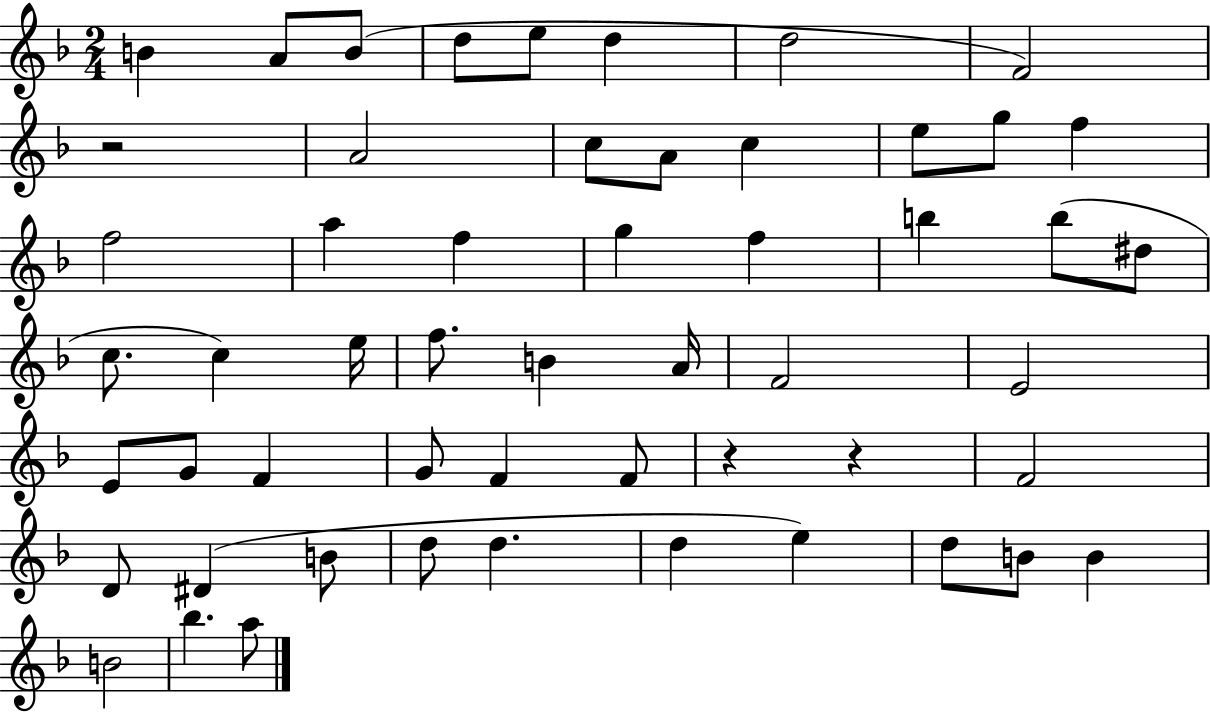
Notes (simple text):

B4/q A4/e B4/e D5/e E5/e D5/q D5/h F4/h R/h A4/h C5/e A4/e C5/q E5/e G5/e F5/q F5/h A5/q F5/q G5/q F5/q B5/q B5/e D#5/e C5/e. C5/q E5/s F5/e. B4/q A4/s F4/h E4/h E4/e G4/e F4/q G4/e F4/q F4/e R/q R/q F4/h D4/e D#4/q B4/e D5/e D5/q. D5/q E5/q D5/e B4/e B4/q B4/h Bb5/q. A5/e